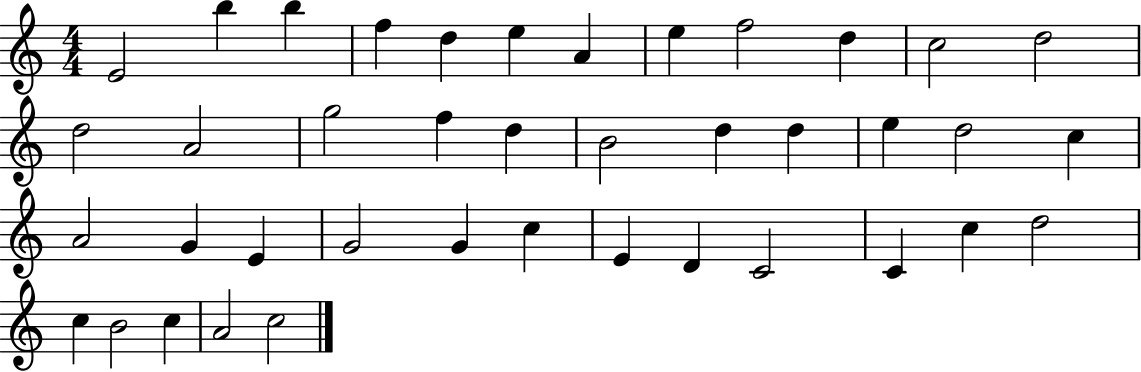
{
  \clef treble
  \numericTimeSignature
  \time 4/4
  \key c \major
  e'2 b''4 b''4 | f''4 d''4 e''4 a'4 | e''4 f''2 d''4 | c''2 d''2 | \break d''2 a'2 | g''2 f''4 d''4 | b'2 d''4 d''4 | e''4 d''2 c''4 | \break a'2 g'4 e'4 | g'2 g'4 c''4 | e'4 d'4 c'2 | c'4 c''4 d''2 | \break c''4 b'2 c''4 | a'2 c''2 | \bar "|."
}